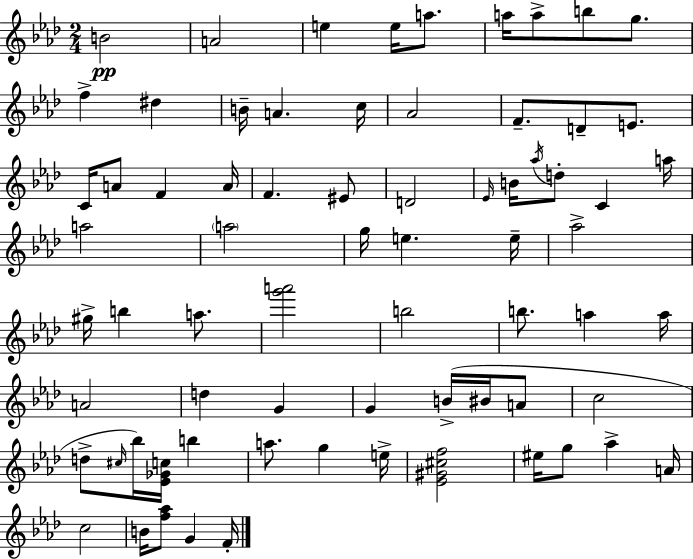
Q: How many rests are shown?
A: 0